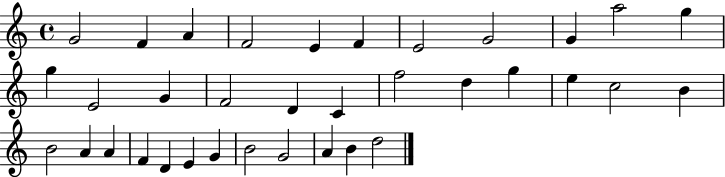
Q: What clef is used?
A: treble